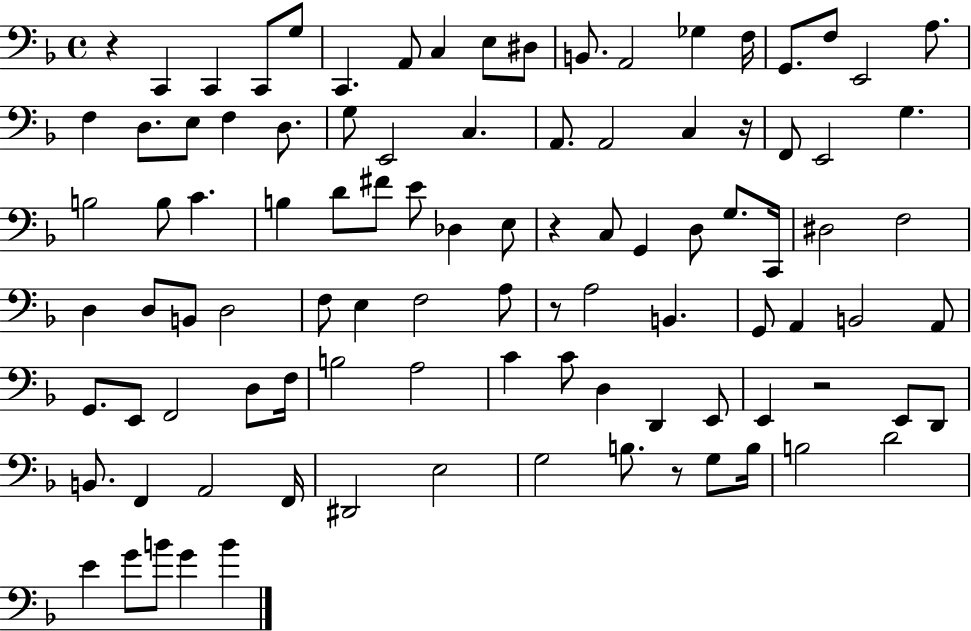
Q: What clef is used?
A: bass